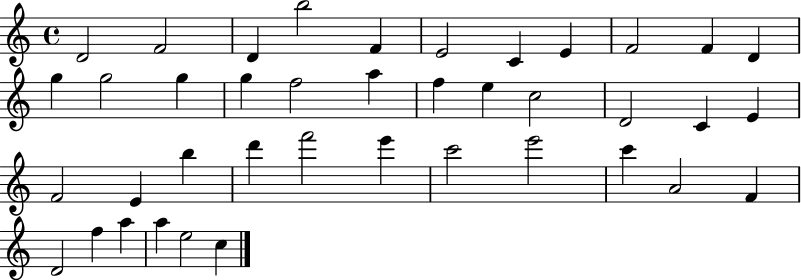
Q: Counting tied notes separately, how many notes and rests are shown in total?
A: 40